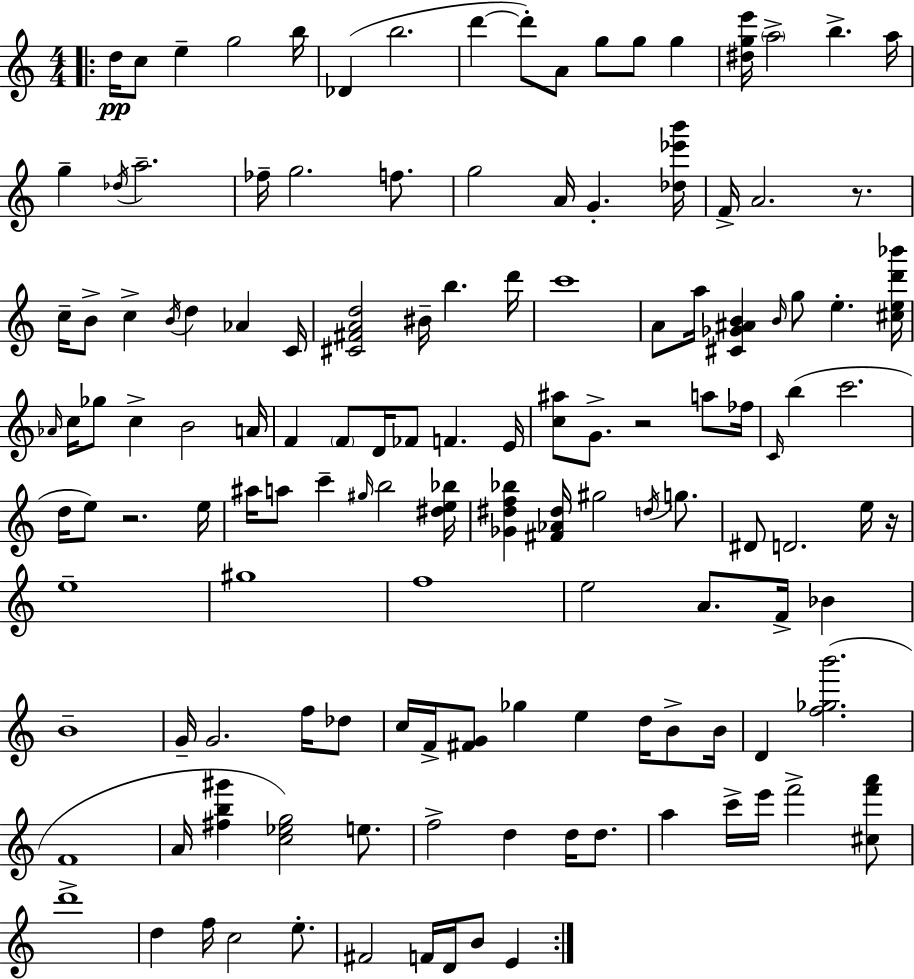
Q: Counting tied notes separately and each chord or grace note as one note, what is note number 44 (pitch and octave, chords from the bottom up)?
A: [C#4,Gb4,A#4,B4]